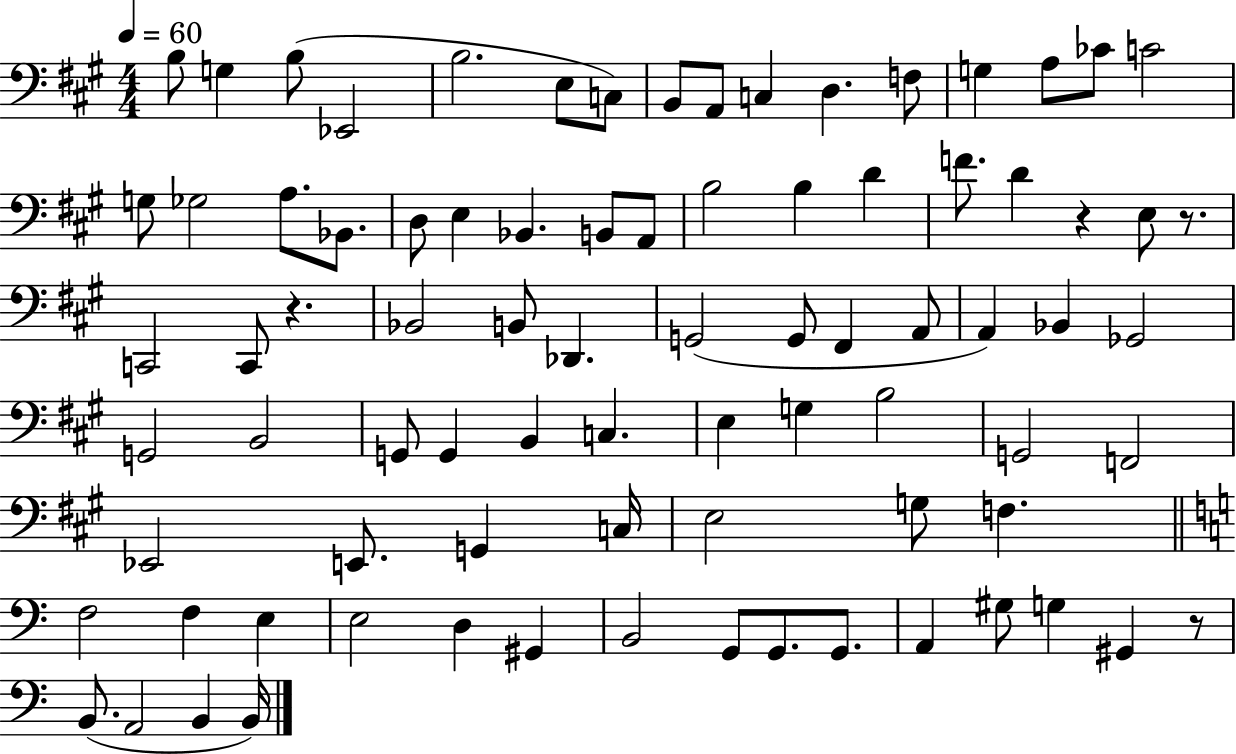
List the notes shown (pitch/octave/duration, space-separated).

B3/e G3/q B3/e Eb2/h B3/h. E3/e C3/e B2/e A2/e C3/q D3/q. F3/e G3/q A3/e Cb4/e C4/h G3/e Gb3/h A3/e. Bb2/e. D3/e E3/q Bb2/q. B2/e A2/e B3/h B3/q D4/q F4/e. D4/q R/q E3/e R/e. C2/h C2/e R/q. Bb2/h B2/e Db2/q. G2/h G2/e F#2/q A2/e A2/q Bb2/q Gb2/h G2/h B2/h G2/e G2/q B2/q C3/q. E3/q G3/q B3/h G2/h F2/h Eb2/h E2/e. G2/q C3/s E3/h G3/e F3/q. F3/h F3/q E3/q E3/h D3/q G#2/q B2/h G2/e G2/e. G2/e. A2/q G#3/e G3/q G#2/q R/e B2/e. A2/h B2/q B2/s